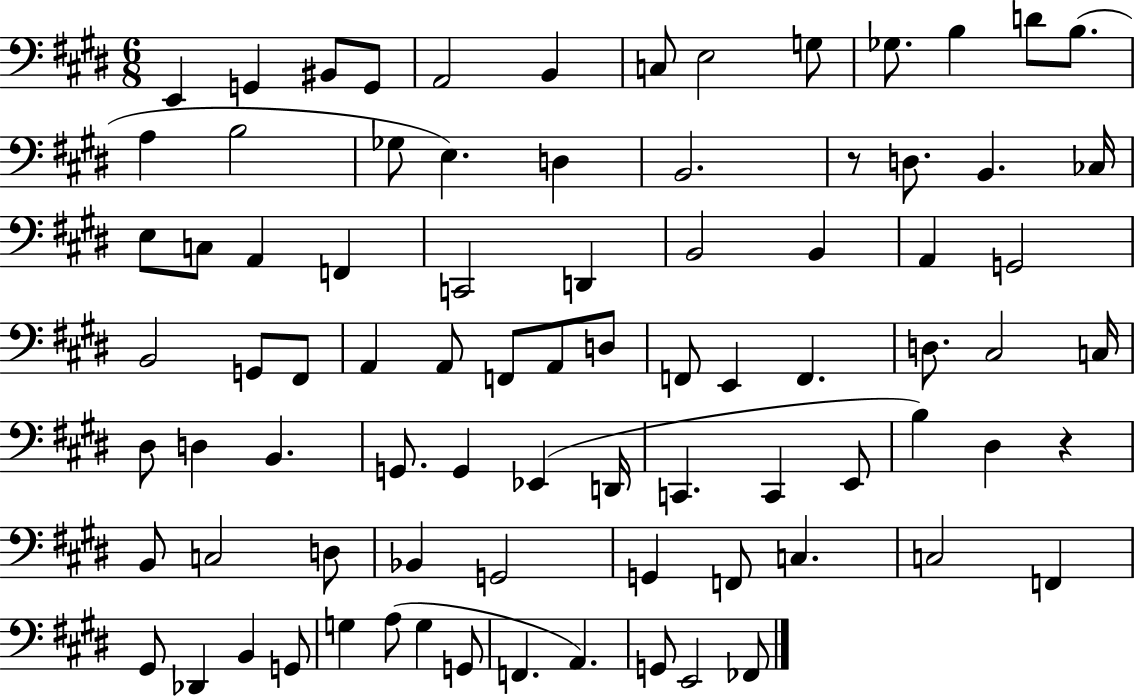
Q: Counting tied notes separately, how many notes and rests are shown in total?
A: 83